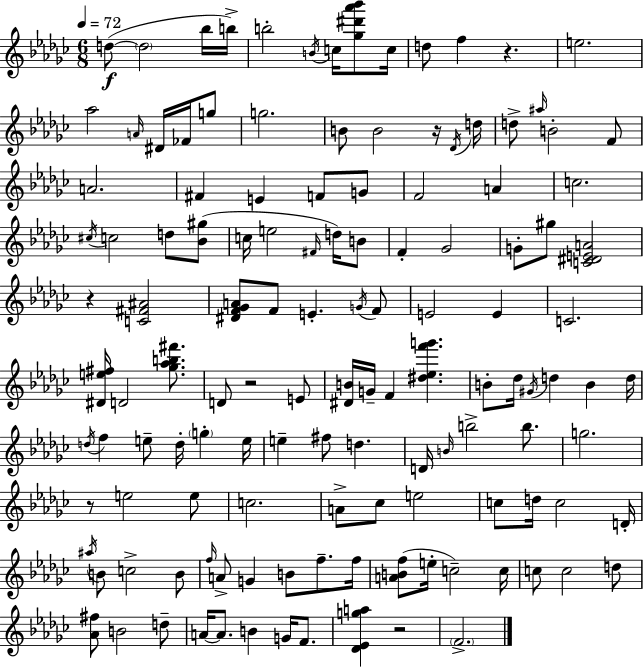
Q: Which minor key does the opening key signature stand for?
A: Eb minor